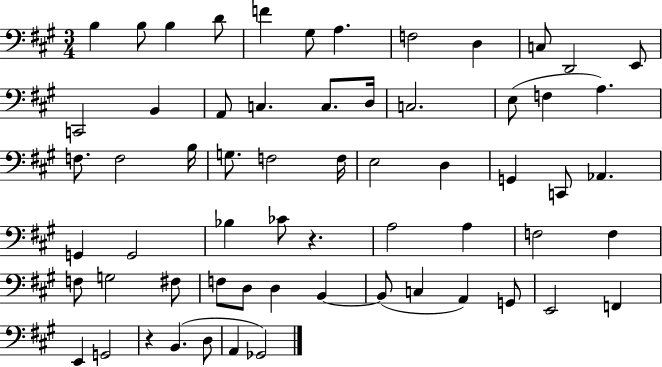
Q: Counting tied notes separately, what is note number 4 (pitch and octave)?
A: D4